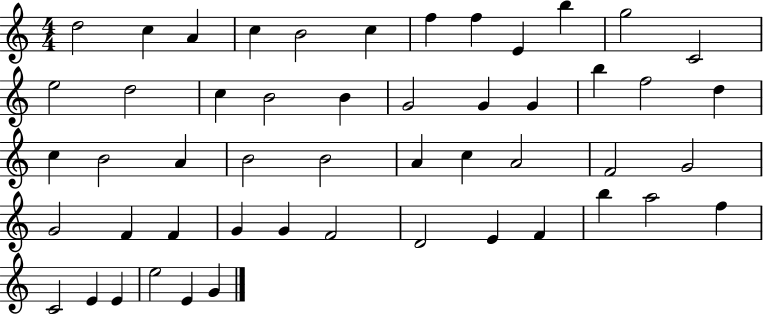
{
  \clef treble
  \numericTimeSignature
  \time 4/4
  \key c \major
  d''2 c''4 a'4 | c''4 b'2 c''4 | f''4 f''4 e'4 b''4 | g''2 c'2 | \break e''2 d''2 | c''4 b'2 b'4 | g'2 g'4 g'4 | b''4 f''2 d''4 | \break c''4 b'2 a'4 | b'2 b'2 | a'4 c''4 a'2 | f'2 g'2 | \break g'2 f'4 f'4 | g'4 g'4 f'2 | d'2 e'4 f'4 | b''4 a''2 f''4 | \break c'2 e'4 e'4 | e''2 e'4 g'4 | \bar "|."
}